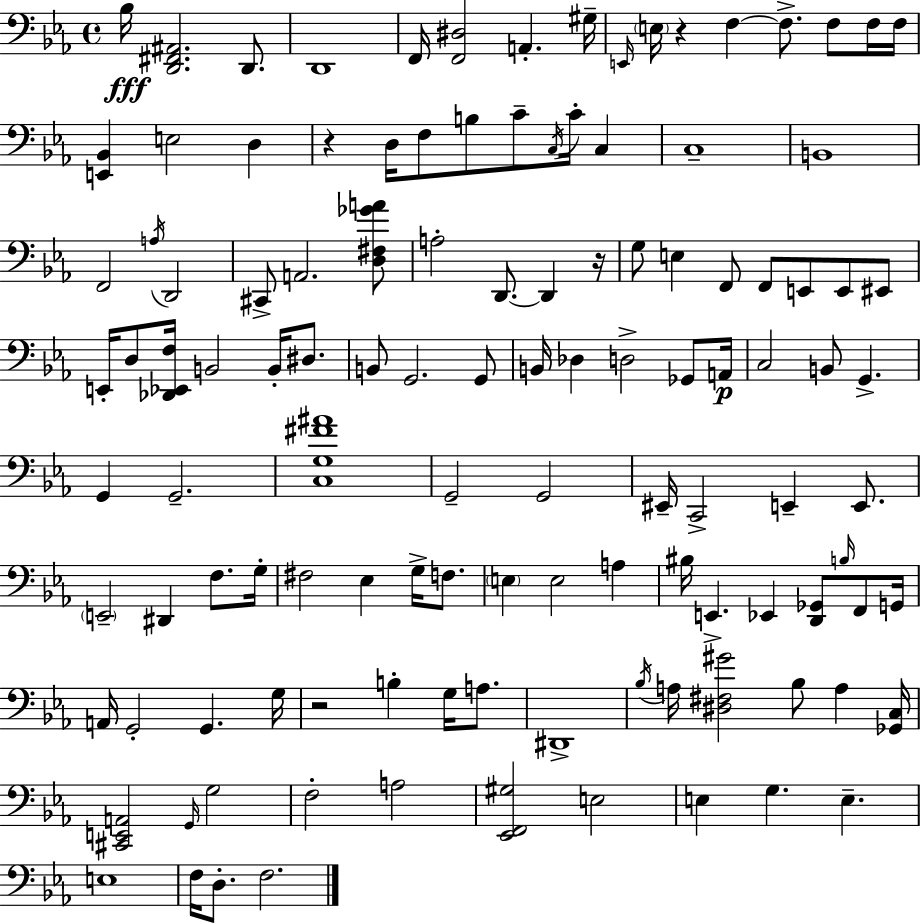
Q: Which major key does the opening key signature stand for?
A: Eb major